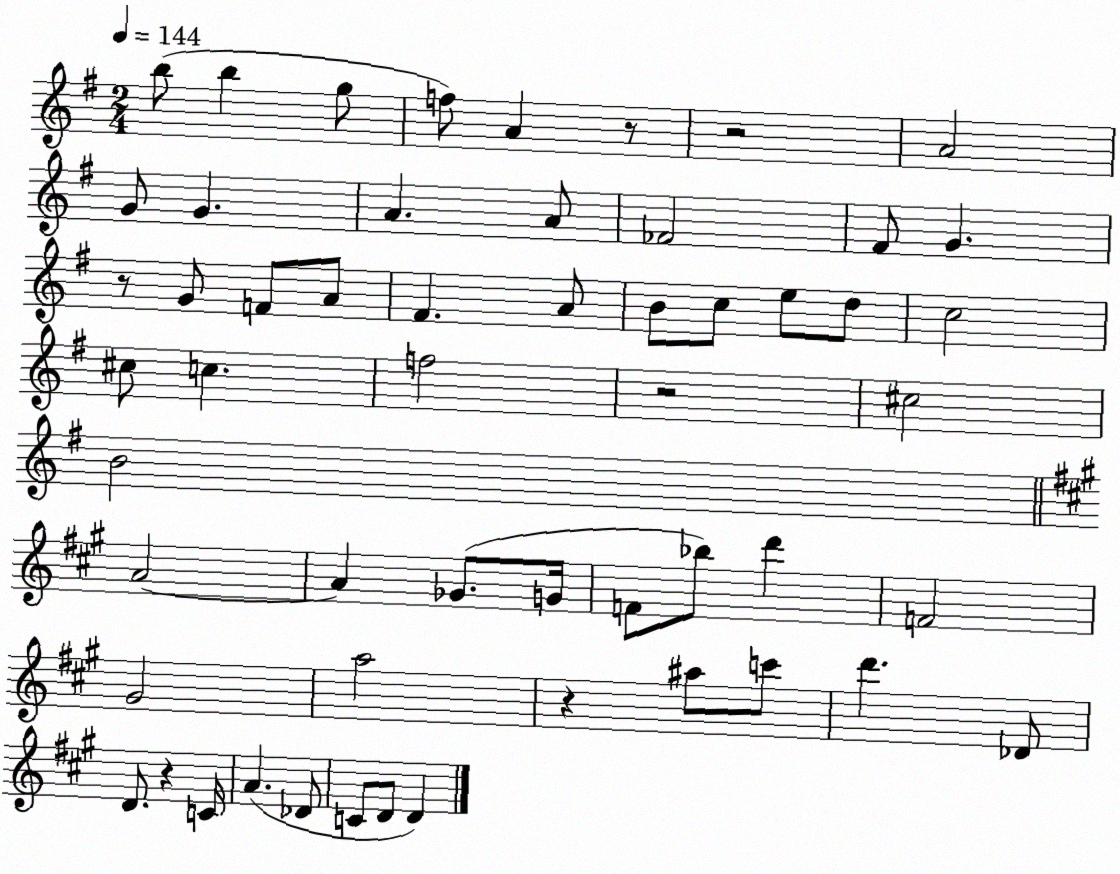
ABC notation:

X:1
T:
M:2/4
L:1/8
Q:1/4=144
K:G
(b b2 g | =f) A2 z | z4 | A4 |
G G3 | A3 A | _F4 | F G3 |
z G =F A | F3 A | B c e d | c4 |
^c =c3 | =f4 | z4 | ^c4 |
B4 ||
K:A
A4- | A2 (_G3/2 =G/2 | =F _b) d'2 | =F4 |
G4 | a4 | z2 ^a =c' | d'3 _D |
D3/2 z2 =C/2 | (A3 _D | =C D D2) |]